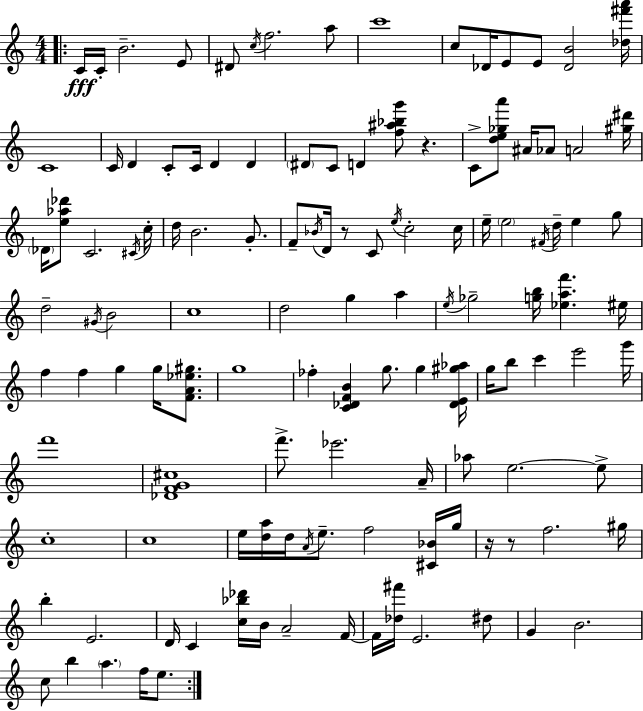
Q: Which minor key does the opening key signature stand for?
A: A minor